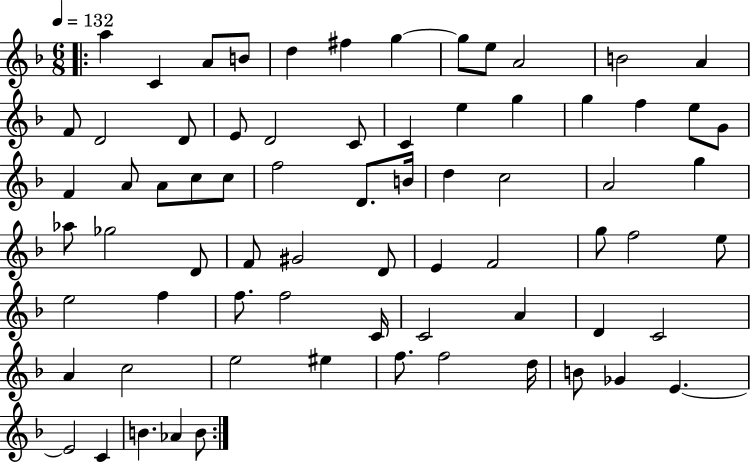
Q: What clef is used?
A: treble